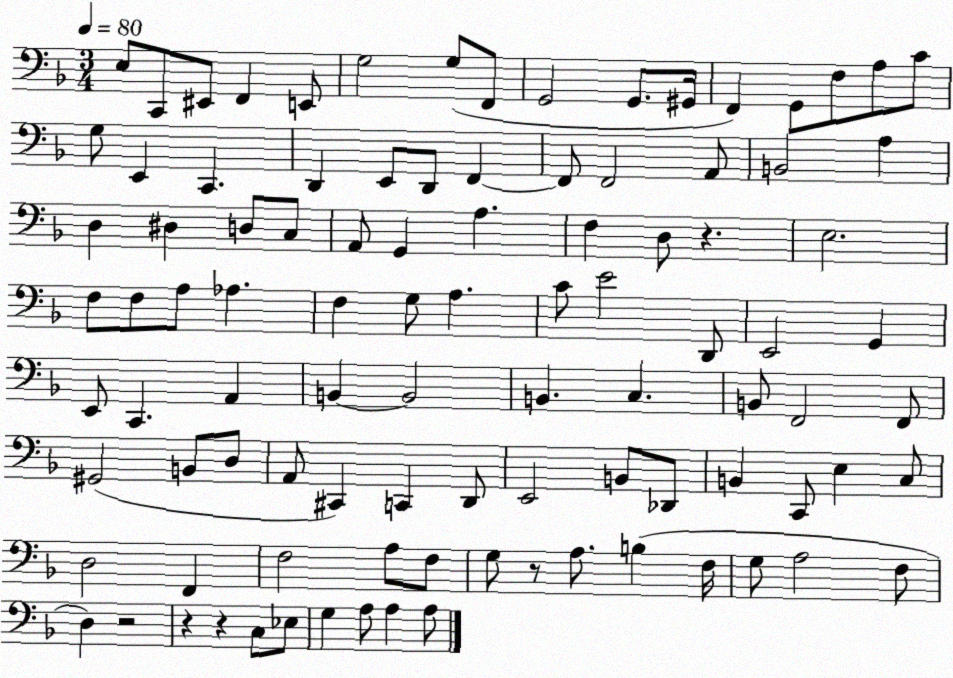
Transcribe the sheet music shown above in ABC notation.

X:1
T:
M:3/4
L:1/8
Q:1/4=80
K:F clef=bass
E, C,, ^E,, F,,2 =E,, | G,4 (G, F,, | G,,4 G,,3/2 ^G,,/2 | F,,2) G,, F, A, C |
G, E,,2 C,,3 | D,,2 E,, D,, F,,2- | F,, F,,4 A,, | =B,,4 A,2 |
D,2 ^D,2 =D, C, | A,, G,,2 A,3 | F,2 D, z3 | E,6 |
F, F, A, _A,3 | F,2 G, A,3 | C E4 D,, | E,,4 G,,2 |
E,, C,,3 A,,2 | =B,,2- =B,,4 | =B,,3 C,3 | =B,, F,,4 F,, |
(^G,,4 =B,, D, | A,, ^C,,2) =C,,2 D,, | E,,4 =B,, _D,, | =B,,2 C,, E,2 C, |
D,4 F,,2 | F,4 A, F, | G, z A,3/2 (=B,2 F,/2 | G, A,4 F, |
D,2) z4 | z2 z2 C, _E, | G,2 A, A,2 A, |]